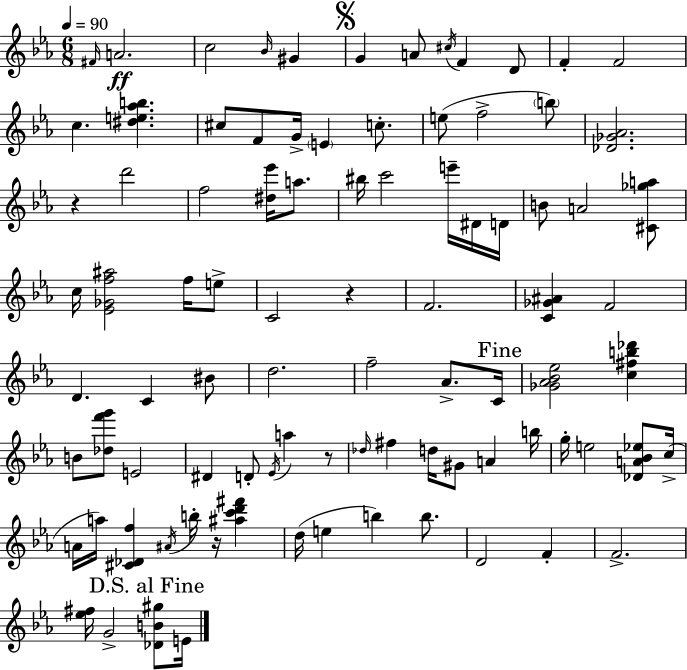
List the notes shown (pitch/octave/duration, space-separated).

{F#4/s} A4/h. C5/h {Bb4/s} G#4/q G4/q A4/e {C#5/s} F4/q D4/e F4/q F4/h C5/q. [D#5,E5,Ab5,B5]/q. C#5/e F4/e G4/s E4/q C5/e. E5/e F5/h B5/e [Db4,Gb4,Ab4]/h. R/q D6/h F5/h [D#5,Eb6]/s A5/e. B#5/s C6/h E6/s D#4/s D4/s B4/e A4/h [C#4,Gb5,A5]/e C5/s [Eb4,Gb4,F5,A#5]/h F5/s E5/e C4/h R/q F4/h. [C4,Gb4,A#4]/q F4/h D4/q. C4/q B#4/e D5/h. F5/h Ab4/e. C4/s [Gb4,Ab4,Bb4,Eb5]/h [C5,F#5,B5,Db6]/q B4/e [Db5,F6,G6]/e E4/h D#4/q D4/e {Eb4/s} A5/q R/e {Db5/s} F#5/q D5/s G#4/e A4/q B5/s G5/s E5/h [Db4,A4,Bb4,Eb5]/e C5/s A4/s A5/s [C#4,Db4,F5]/q {A#4/s} B5/s R/s [A#5,C6,D6,F#6]/q D5/s E5/q B5/q B5/e. D4/h F4/q F4/h. [Eb5,F#5]/s G4/h [Db4,B4,G#5]/e E4/s